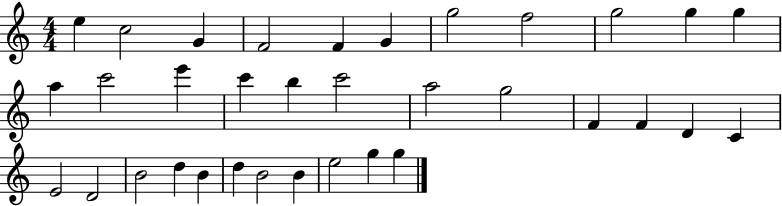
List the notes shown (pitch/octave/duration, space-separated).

E5/q C5/h G4/q F4/h F4/q G4/q G5/h F5/h G5/h G5/q G5/q A5/q C6/h E6/q C6/q B5/q C6/h A5/h G5/h F4/q F4/q D4/q C4/q E4/h D4/h B4/h D5/q B4/q D5/q B4/h B4/q E5/h G5/q G5/q